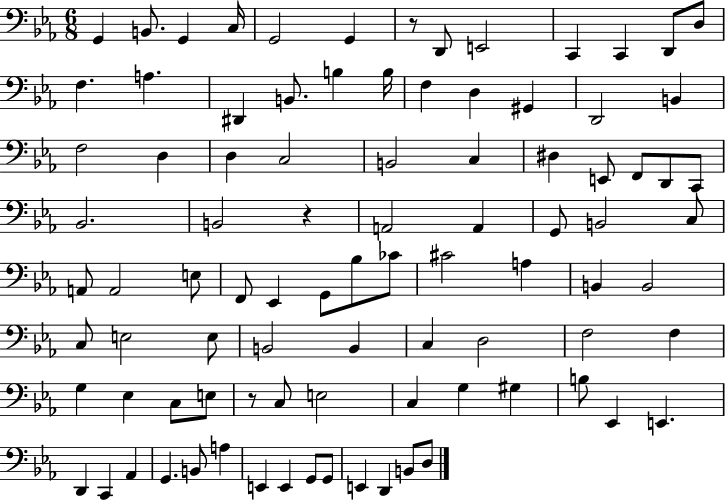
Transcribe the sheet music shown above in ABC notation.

X:1
T:
M:6/8
L:1/8
K:Eb clef=bass
G,,2 =B,,3/2 G,,2 C,/2 | G,,4 G,,2 | z D,, =E,,4 | C,,2 C,,2 D,, D, |
F,3 =A,3 | ^D,,2 =B,,3/2 =B,2 =B,/2 | F,2 D,2 ^G,,2 | D,,4 =B,,2 |
F,4 D,2 | D,2 C,4 | =B,,4 C,2 | ^D,2 =E,, F,, =D,, C,, |
B,,6 | =B,,4 z2 | =A,,4 =A,,2 | G,, =B,,4 C, |
=A,, =A,,4 =E, | F,, E,,2 G,, B, _C | ^C4 =A,2 | =B,,2 =B,,4 |
C, =E,4 =E, | =B,,4 =B,,2 | C,2 D,4 | F,4 F,2 |
G,2 E,2 C, =E, | z C, =E,4 | C,2 G,2 ^G,2 | =B, E,,2 =E,,3 |
D,,2 C,,2 A,,2 | G,,3 =B,, =A,2 | =E,,2 =E,,2 G,, G,, | =E,,2 D,,2 =B,, D, |]